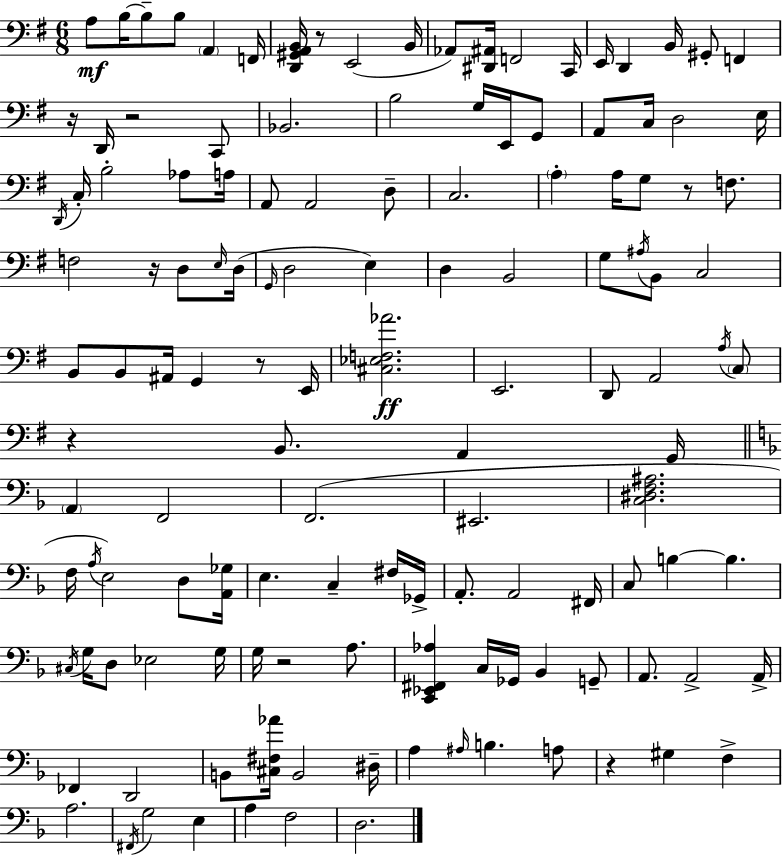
{
  \clef bass
  \numericTimeSignature
  \time 6/8
  \key e \minor
  a8\mf b16~ b8-- b8 \parenthesize a,4 f,16 | <d, gis, a, b,>16 r8 e,2( b,16 | aes,8) <dis, ais,>16 f,2 c,16 | e,16 d,4 b,16 gis,8-. f,4 | \break r16 d,16 r2 c,8 | bes,2. | b2 g16 e,16 g,8 | a,8 c16 d2 e16 | \break \acciaccatura { d,16 } c16-. b2-. aes8 a16 | a,8 a,2 d8-- | c2. | \parenthesize a4-. a16 g8 r8 f8. | \break f2 r16 d8 \grace { e16 } d16( | \grace { g,16 } d2 e4) | d4 b,2 | g8 \acciaccatura { ais16 } b,8 c2 | \break b,8 b,8 ais,16 g,4 r8 e,16 | <cis ees f aes'>2.\ff | e,2. | d,8 a,2 \acciaccatura { a16 } \parenthesize c8 | \break r4 b,8. a,4 g,16 | \bar "||" \break \key d \minor \parenthesize a,4 f,2 | f,2.( | eis,2. | <c dis f ais>2. | \break f16 \acciaccatura { a16 }) e2 d8 <a, ges>16 | e4. c4-- fis16 ges,16-> | a,8.-. a,2 fis,16 | c8 b4~ b4. | \break \acciaccatura { cis16 } g16 d8 ees2 g16 | g16 r2 a8. | <c, ees, fis, aes>4 c16 ges,16 bes,4 g,8-- | a,8. a,2-> a,16-> | \break fes,4 d,2 | b,8 <cis fis aes'>16 b,2 dis16-- | a4 \grace { ais16 } b4. a8 | r4 gis4 f4-> | \break a2. | \acciaccatura { fis,16 } g2 e4 | a4 f2 | d2. | \break \bar "|."
}